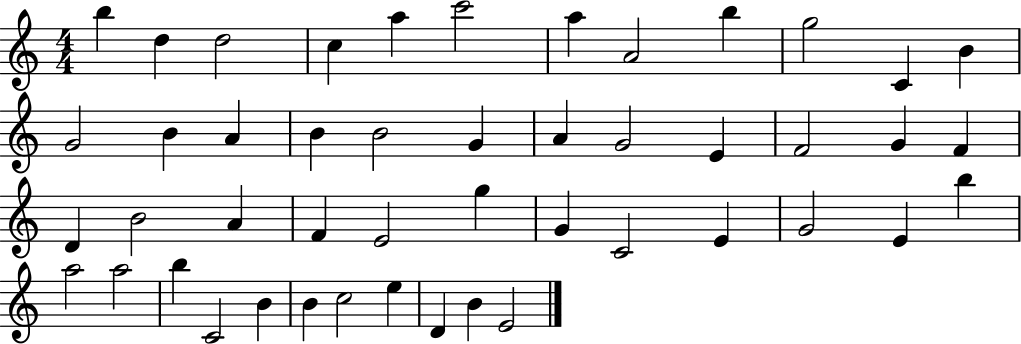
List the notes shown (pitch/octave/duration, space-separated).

B5/q D5/q D5/h C5/q A5/q C6/h A5/q A4/h B5/q G5/h C4/q B4/q G4/h B4/q A4/q B4/q B4/h G4/q A4/q G4/h E4/q F4/h G4/q F4/q D4/q B4/h A4/q F4/q E4/h G5/q G4/q C4/h E4/q G4/h E4/q B5/q A5/h A5/h B5/q C4/h B4/q B4/q C5/h E5/q D4/q B4/q E4/h